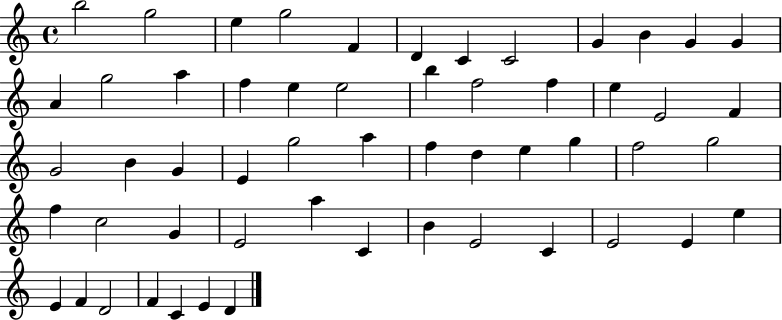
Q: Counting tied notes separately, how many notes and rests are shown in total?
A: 55